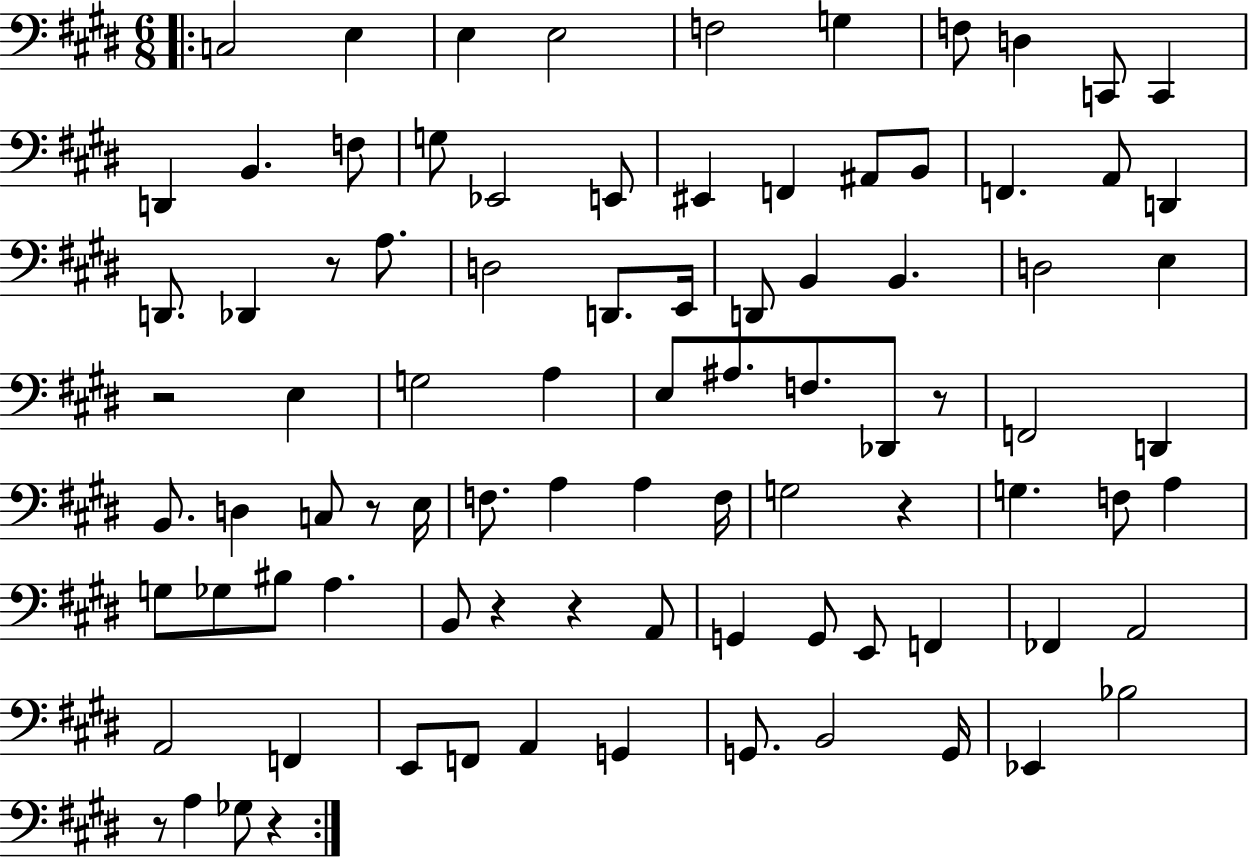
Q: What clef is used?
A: bass